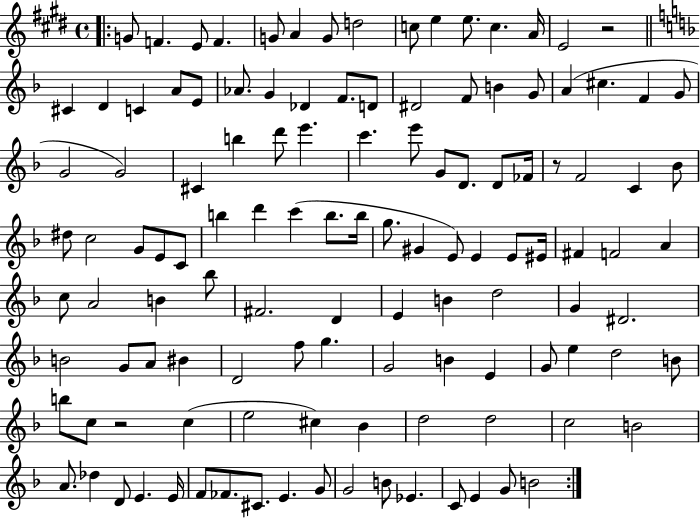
{
  \clef treble
  \time 4/4
  \defaultTimeSignature
  \key e \major
  \repeat volta 2 { \bar ".|:" g'8 f'4. e'8 f'4. | g'8 a'4 g'8 d''2 | c''8 e''4 e''8. c''4. a'16 | e'2 r2 | \break \bar "||" \break \key d \minor cis'4 d'4 c'4 a'8 e'8 | aes'8. g'4 des'4 f'8. d'8 | dis'2 f'8 b'4 g'8 | a'4( cis''4. f'4 g'8 | \break g'2 g'2) | cis'4 b''4 d'''8 e'''4. | c'''4. e'''8 g'8 d'8. d'8 fes'16 | r8 f'2 c'4 bes'8 | \break dis''8 c''2 g'8 e'8 c'8 | b''4 d'''4 c'''4( b''8. b''16 | g''8. gis'4 e'8) e'4 e'8 eis'16 | fis'4 f'2 a'4 | \break c''8 a'2 b'4 bes''8 | fis'2. d'4 | e'4 b'4 d''2 | g'4 dis'2. | \break b'2 g'8 a'8 bis'4 | d'2 f''8 g''4. | g'2 b'4 e'4 | g'8 e''4 d''2 b'8 | \break b''8 c''8 r2 c''4( | e''2 cis''4) bes'4 | d''2 d''2 | c''2 b'2 | \break a'8. des''4 d'8 e'4. e'16 | f'8 fes'8. cis'8. e'4. g'8 | g'2 b'8 ees'4. | c'8 e'4 g'8 b'2 | \break }
}